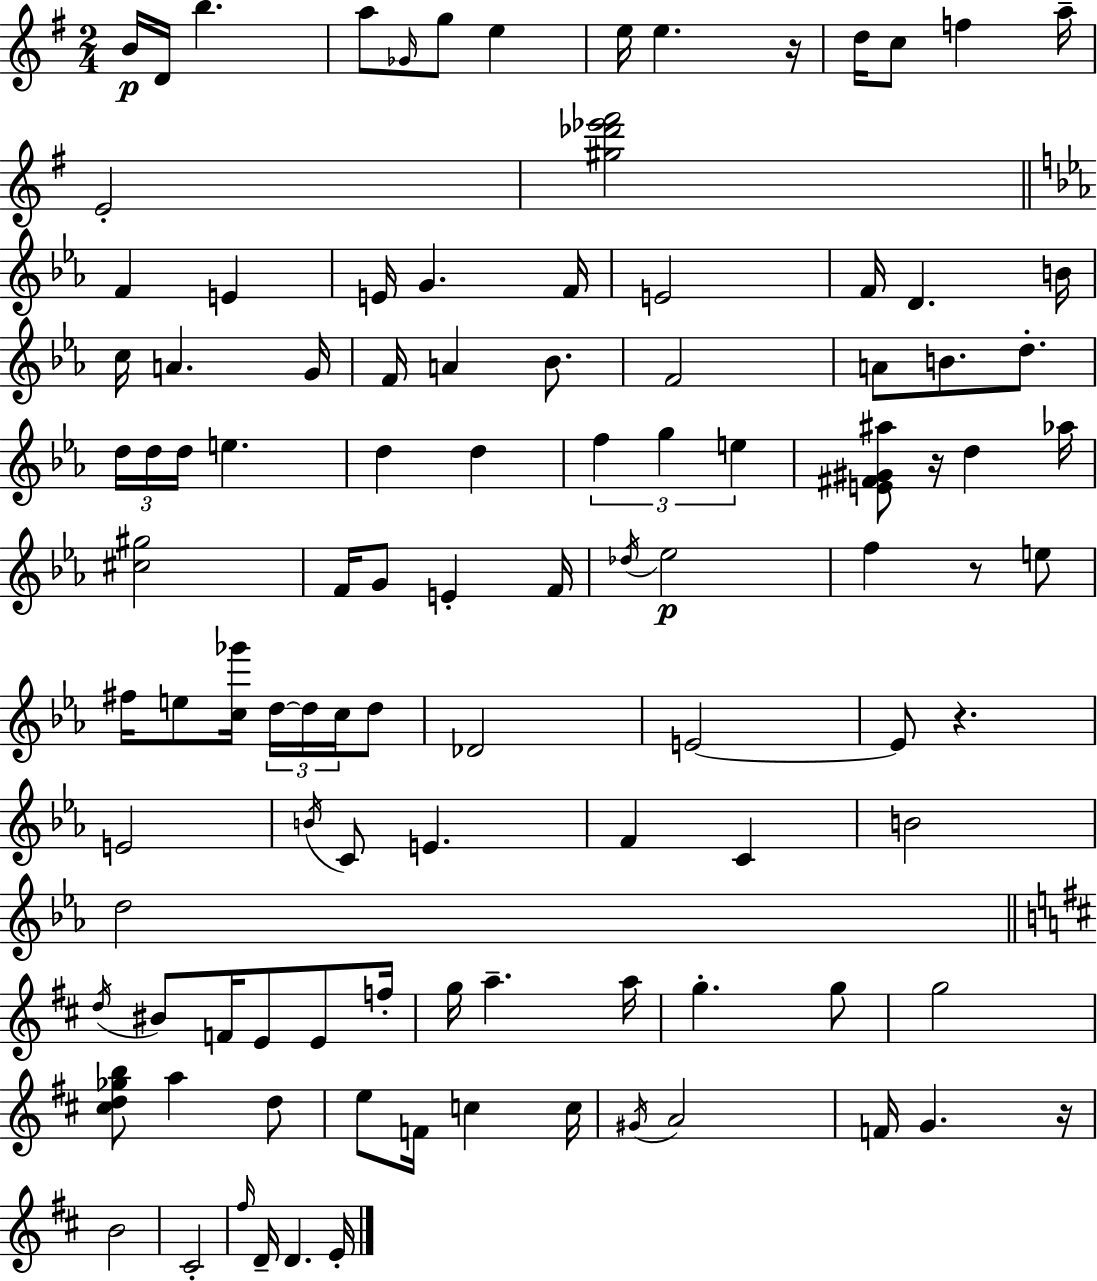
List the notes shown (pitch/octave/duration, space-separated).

B4/s D4/s B5/q. A5/e {Gb4/s} G5/e E5/q E5/s E5/q. R/s D5/s C5/e F5/q A5/s E4/h [G#5,Db6,Eb6,F#6]/h F4/q E4/q E4/s G4/q. F4/s E4/h F4/s D4/q. B4/s C5/s A4/q. G4/s F4/s A4/q Bb4/e. F4/h A4/e B4/e. D5/e. 3(D5/s D5/s D5/s) E5/q. D5/q D5/q 3(F5/q G5/q E5/q) [E4,F#4,G#4,A#5]/e R/s D5/q Ab5/s [C#5,G#5]/h F4/s G4/e E4/q F4/s {Db5/s} Eb5/h F5/q R/e E5/e F#5/s E5/e [C5,Gb6]/s 3(D5/s D5/s C5/s) D5/e Db4/h E4/h E4/e R/q. E4/h {B4/s} C4/e E4/q. F4/q C4/q B4/h D5/h {D5/s} B#4/e F4/s E4/e E4/e F5/s G5/s A5/q. A5/s G5/q. G5/e G5/h [C#5,D5,Gb5,B5]/e A5/q D5/e E5/e F4/s C5/q C5/s {G#4/s} A4/h F4/s G4/q. R/s B4/h C#4/h {F#5/s} D4/s D4/q. E4/s